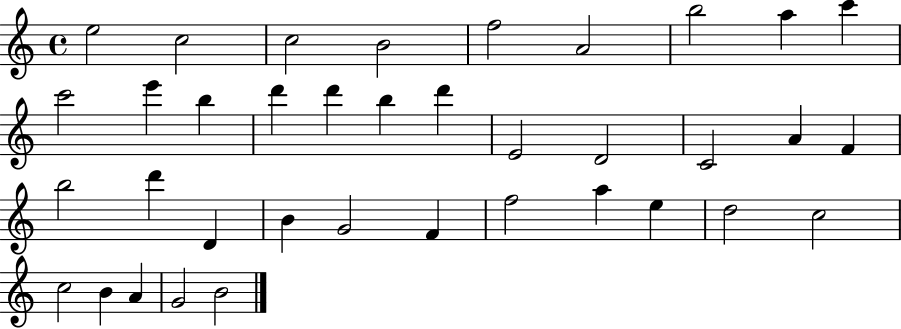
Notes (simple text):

E5/h C5/h C5/h B4/h F5/h A4/h B5/h A5/q C6/q C6/h E6/q B5/q D6/q D6/q B5/q D6/q E4/h D4/h C4/h A4/q F4/q B5/h D6/q D4/q B4/q G4/h F4/q F5/h A5/q E5/q D5/h C5/h C5/h B4/q A4/q G4/h B4/h